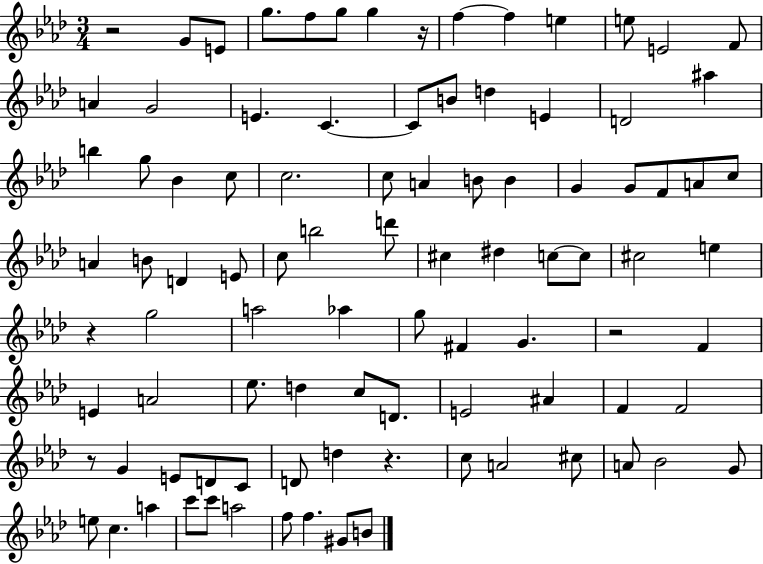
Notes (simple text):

R/h G4/e E4/e G5/e. F5/e G5/e G5/q R/s F5/q F5/q E5/q E5/e E4/h F4/e A4/q G4/h E4/q. C4/q. C4/e B4/e D5/q E4/q D4/h A#5/q B5/q G5/e Bb4/q C5/e C5/h. C5/e A4/q B4/e B4/q G4/q G4/e F4/e A4/e C5/e A4/q B4/e D4/q E4/e C5/e B5/h D6/e C#5/q D#5/q C5/e C5/e C#5/h E5/q R/q G5/h A5/h Ab5/q G5/e F#4/q G4/q. R/h F4/q E4/q A4/h Eb5/e. D5/q C5/e D4/e. E4/h A#4/q F4/q F4/h R/e G4/q E4/e D4/e C4/e D4/e D5/q R/q. C5/e A4/h C#5/e A4/e Bb4/h G4/e E5/e C5/q. A5/q C6/e C6/e A5/h F5/e F5/q. G#4/e B4/e